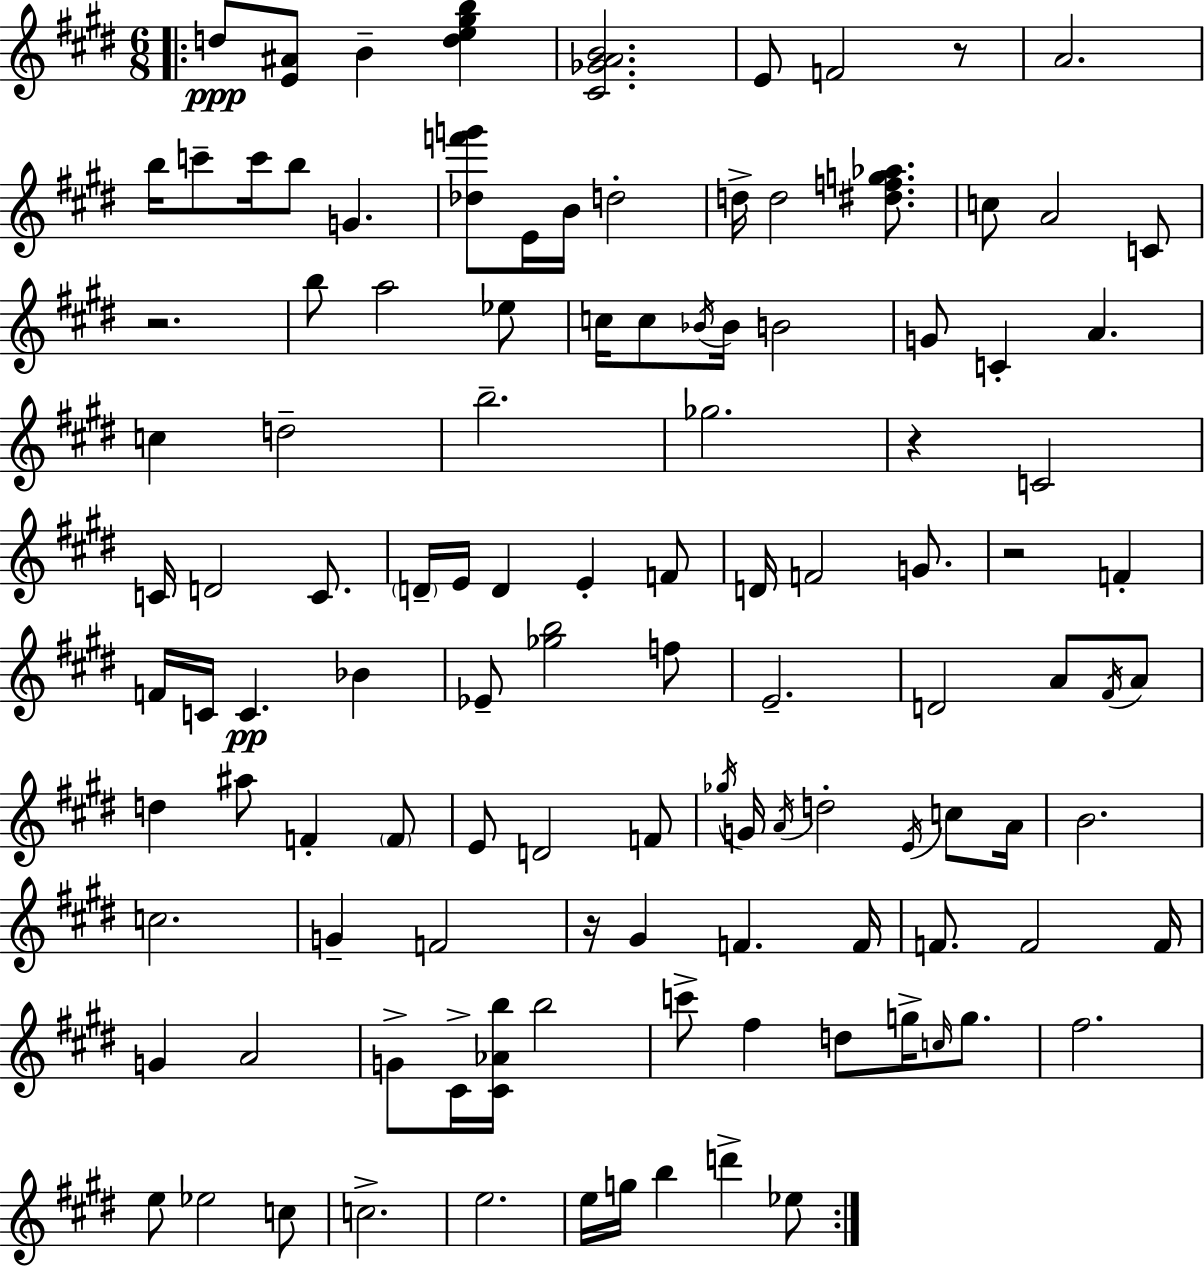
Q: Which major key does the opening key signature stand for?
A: E major